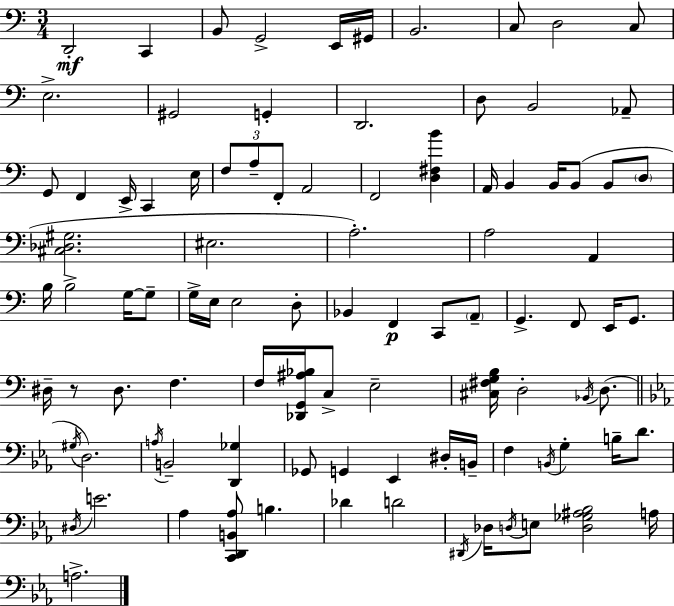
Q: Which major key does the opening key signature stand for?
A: C major